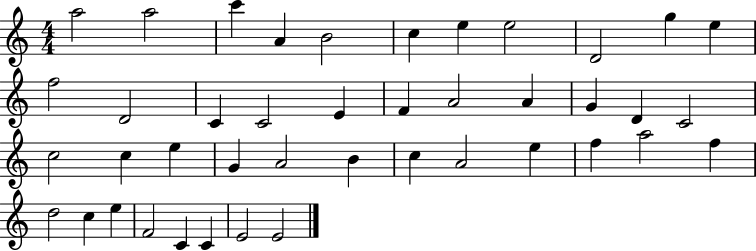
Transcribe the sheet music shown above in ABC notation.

X:1
T:
M:4/4
L:1/8
K:C
a4 a4 | c'2 A2 B4 | c2 e2 e4 | D4 g2 e2 |
f4 D4 | C2 C4 E2 | F2 A4 A2 | G2 D2 C4 |
c4 c2 e2 | G2 A4 B2 | c2 A4 e2 | f2 a4 f2 |
d4 c2 e2 | F4 C2 C2 | E4 E4 |]